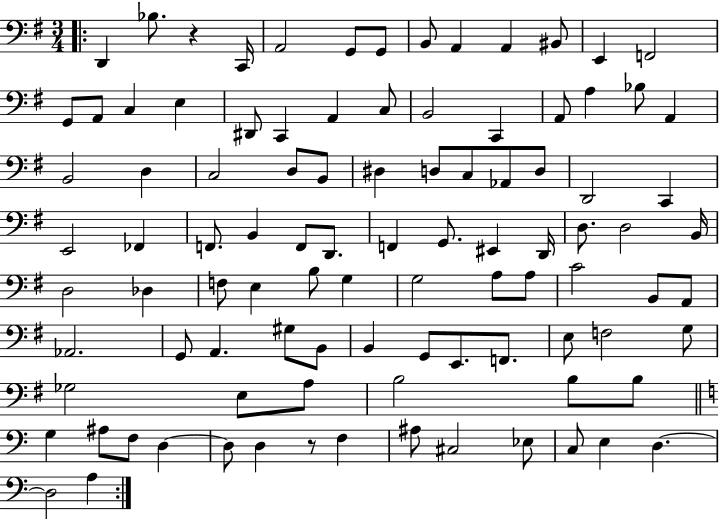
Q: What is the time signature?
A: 3/4